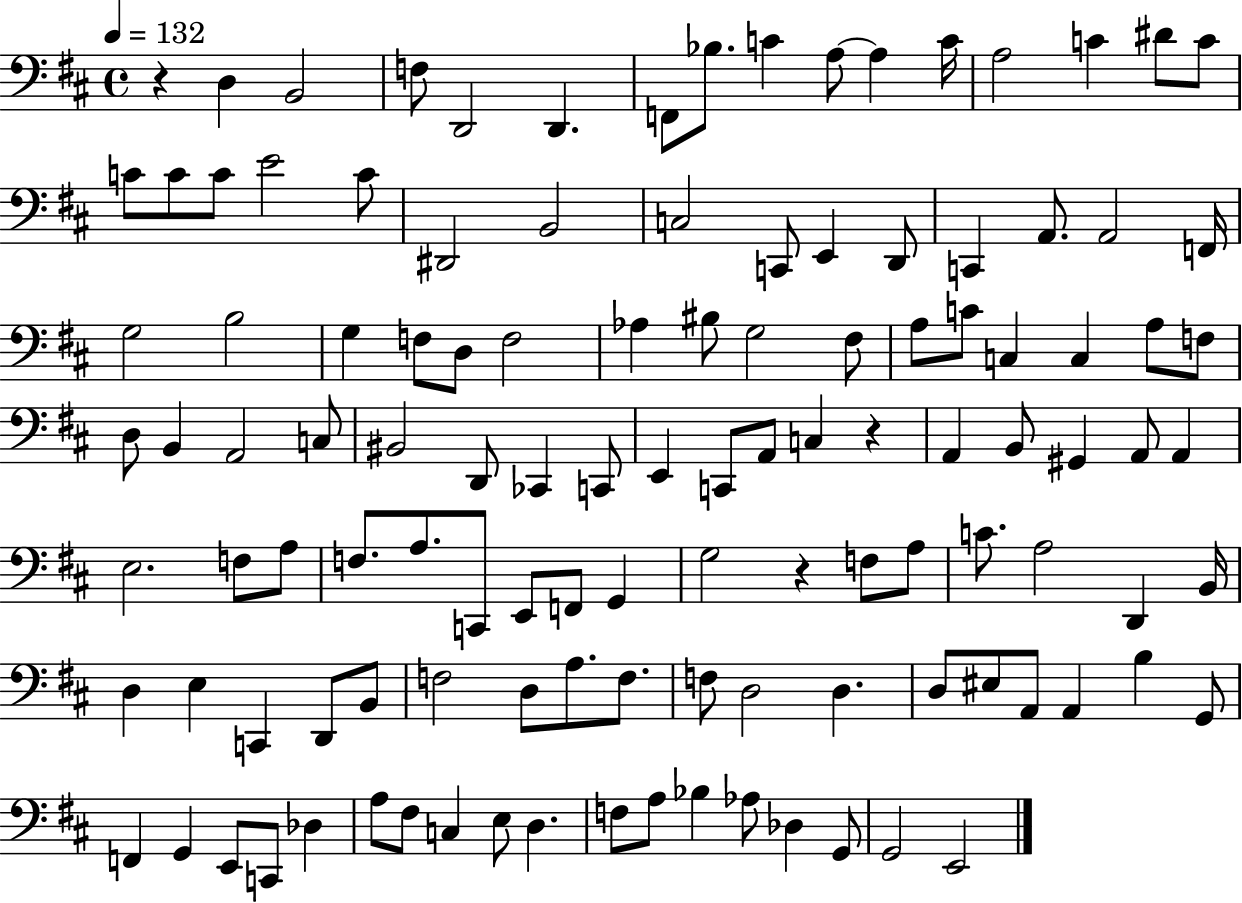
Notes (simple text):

R/q D3/q B2/h F3/e D2/h D2/q. F2/e Bb3/e. C4/q A3/e A3/q C4/s A3/h C4/q D#4/e C4/e C4/e C4/e C4/e E4/h C4/e D#2/h B2/h C3/h C2/e E2/q D2/e C2/q A2/e. A2/h F2/s G3/h B3/h G3/q F3/e D3/e F3/h Ab3/q B#3/e G3/h F#3/e A3/e C4/e C3/q C3/q A3/e F3/e D3/e B2/q A2/h C3/e B#2/h D2/e Cb2/q C2/e E2/q C2/e A2/e C3/q R/q A2/q B2/e G#2/q A2/e A2/q E3/h. F3/e A3/e F3/e. A3/e. C2/e E2/e F2/e G2/q G3/h R/q F3/e A3/e C4/e. A3/h D2/q B2/s D3/q E3/q C2/q D2/e B2/e F3/h D3/e A3/e. F3/e. F3/e D3/h D3/q. D3/e E#3/e A2/e A2/q B3/q G2/e F2/q G2/q E2/e C2/e Db3/q A3/e F#3/e C3/q E3/e D3/q. F3/e A3/e Bb3/q Ab3/e Db3/q G2/e G2/h E2/h